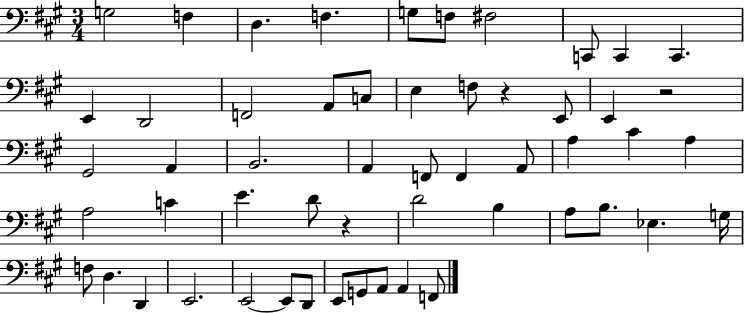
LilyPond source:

{
  \clef bass
  \numericTimeSignature
  \time 3/4
  \key a \major
  g2 f4 | d4. f4. | g8 f8 fis2 | c,8 c,4 c,4. | \break e,4 d,2 | f,2 a,8 c8 | e4 f8 r4 e,8 | e,4 r2 | \break gis,2 a,4 | b,2. | a,4 f,8 f,4 a,8 | a4 cis'4 a4 | \break a2 c'4 | e'4. d'8 r4 | d'2 b4 | a8 b8. ees4. g16 | \break f8 d4. d,4 | e,2. | e,2~ e,8 d,8 | e,8 g,8 a,8 a,4 f,8 | \break \bar "|."
}